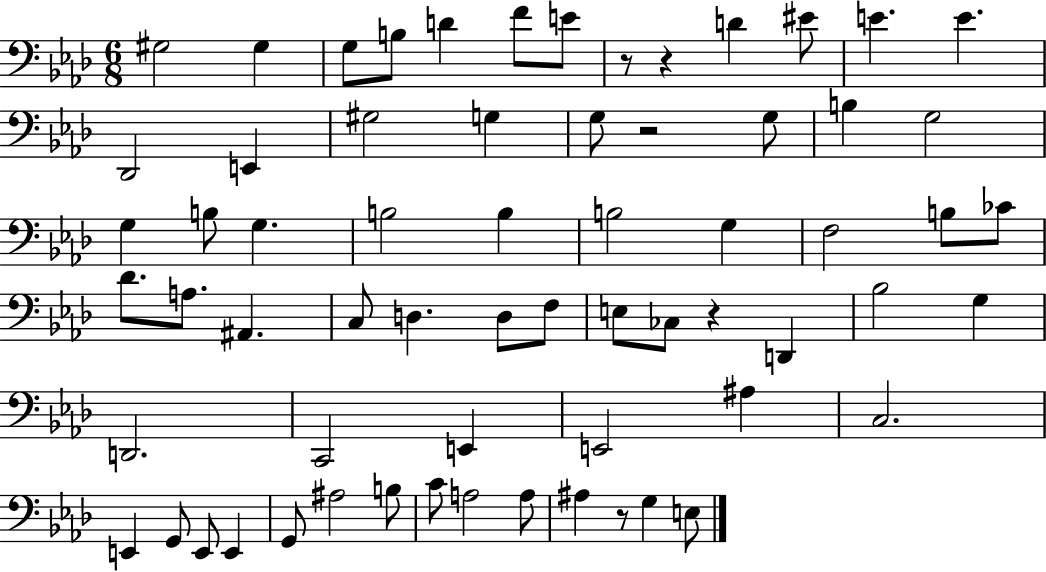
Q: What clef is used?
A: bass